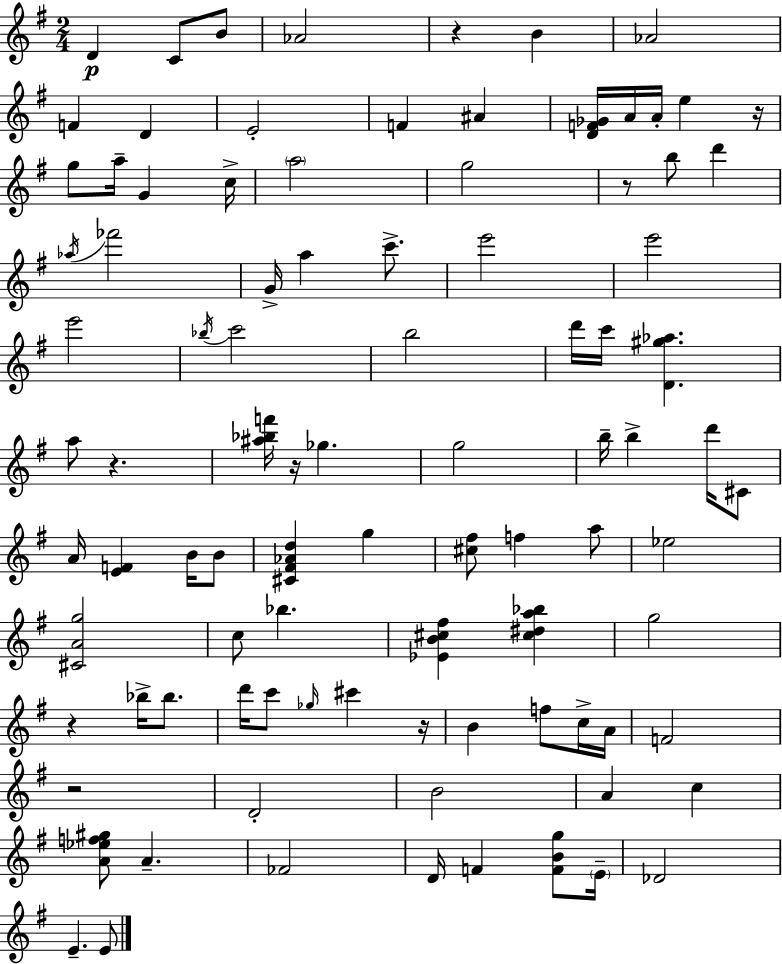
D4/q C4/e B4/e Ab4/h R/q B4/q Ab4/h F4/q D4/q E4/h F4/q A#4/q [D4,F4,Gb4]/s A4/s A4/s E5/q R/s G5/e A5/s G4/q C5/s A5/h G5/h R/e B5/e D6/q {Ab5/s} Fb6/h G4/s A5/q C6/e. E6/h E6/h E6/h {Bb5/s} C6/h B5/h D6/s C6/s [D4,G#5,Ab5]/q. A5/e R/q. [A#5,Bb5,F6]/s R/s Gb5/q. G5/h B5/s B5/q D6/s C#4/e A4/s [E4,F4]/q B4/s B4/e [C#4,F#4,Ab4,D5]/q G5/q [C#5,F#5]/e F5/q A5/e Eb5/h [C#4,A4,G5]/h C5/e Bb5/q. [Eb4,B4,C#5,F#5]/q [C#5,D#5,A5,Bb5]/q G5/h R/q Bb5/s Bb5/e. D6/s C6/e {Gb5/s} C#6/q R/s B4/q F5/e C5/s A4/s F4/h R/h D4/h B4/h A4/q C5/q [A4,Eb5,F5,G#5]/e A4/q. Fb4/h D4/s F4/q [F4,B4,G5]/e E4/s Db4/h E4/q. E4/e